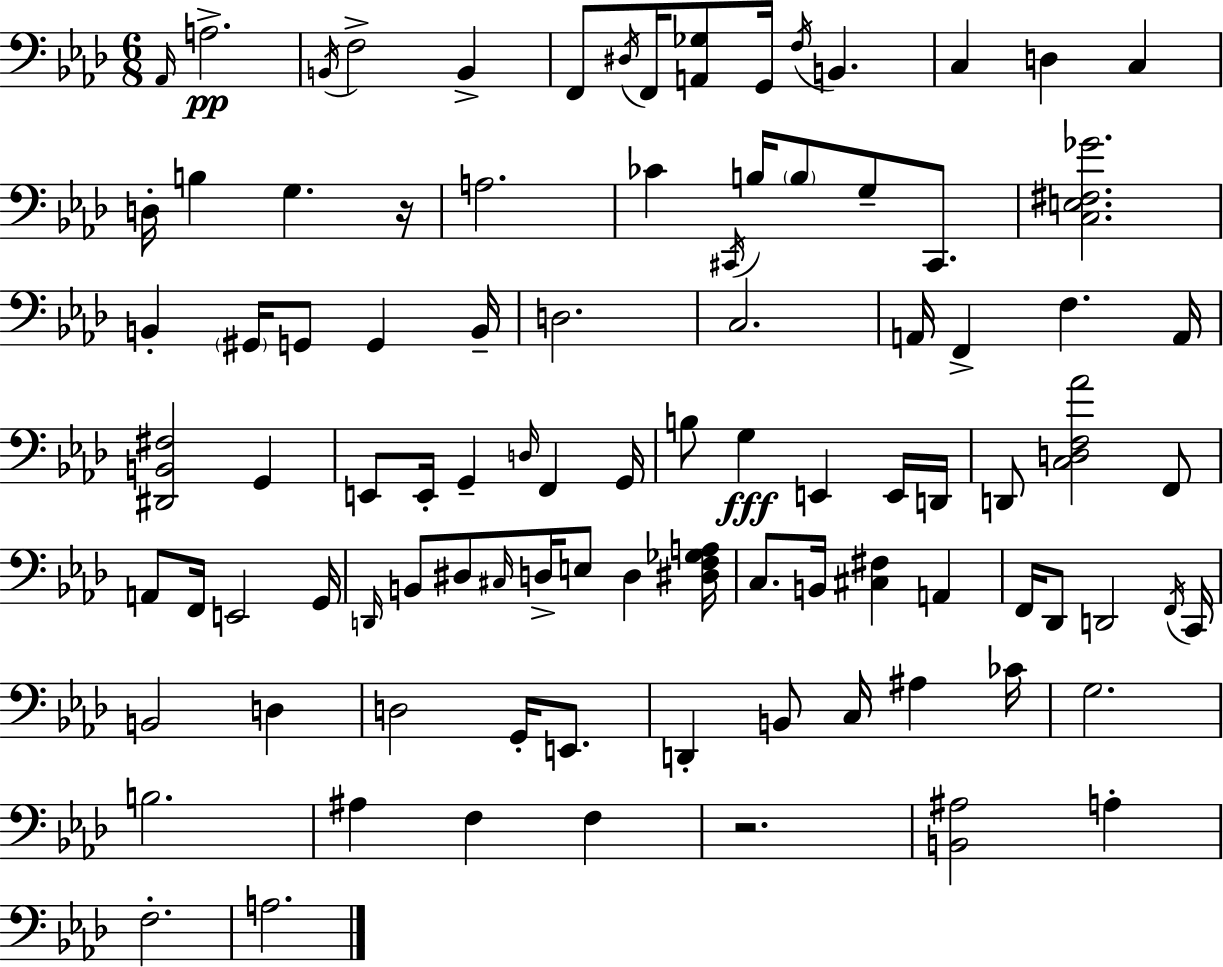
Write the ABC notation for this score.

X:1
T:
M:6/8
L:1/8
K:Ab clef=bass
{A,,/2} !pp!!accent!=A,6 | {/=B,,/2} !accent!F,4 !accent!=B,,2 | F,, {/^D,/2} F,,/2 [=A,,_G,] =G,,/2 {/F,/2} =B,,3 | C,2 =D,2 C,2 |
.=D,/2 =B,2 G,3 z/2 | =A,6 | _C2 {/^C,,/2} =B,/2 =B, !tenuto!G, ^C,,3/2 | [C,=E,^F,_G]6 |
.=B,,2 ^G,,/2 =G,, =G,,2 !tenuto!=B,,/2 | =D,6 | C,6 | =A,,/2 !accent!F,,2 F,3 =A,,/2 |
[^D,,=B,,^F,]4 G,,2 | =E,, .=E,,/2 !tenuto!G,,2 {=D,/2} F,,2 G,,/2 | =B, !fff!G,2 =E,,2 =E,,/2 =D,,/2 | =D,, [C,=D,F,A]4 F,, |
=A,, F,,/2 =E,,4 G,,/2 | {=D,,/2} =B,, ^D, {^C,/2} !accent!=D,/2 =E, =D,2 [^D,F,_G,=A,]/2 | C,3/2 =B,,/2 [^C,^F,]2 =A,,2 | F,,/2 D,, =D,,4 {/F,,/2} C,,/2 |
=B,,4 =D,2 | =D,4 .G,,/2 =E,,3/2 | .=D,,2 =B,, C,/2 ^A,2 _C/2 | G,6 |
=B,6 | ^A,2 F,2 F,2 | z6 | [=B,,^A,]4 .=A,2 |
.F,6 | =A,6 |]